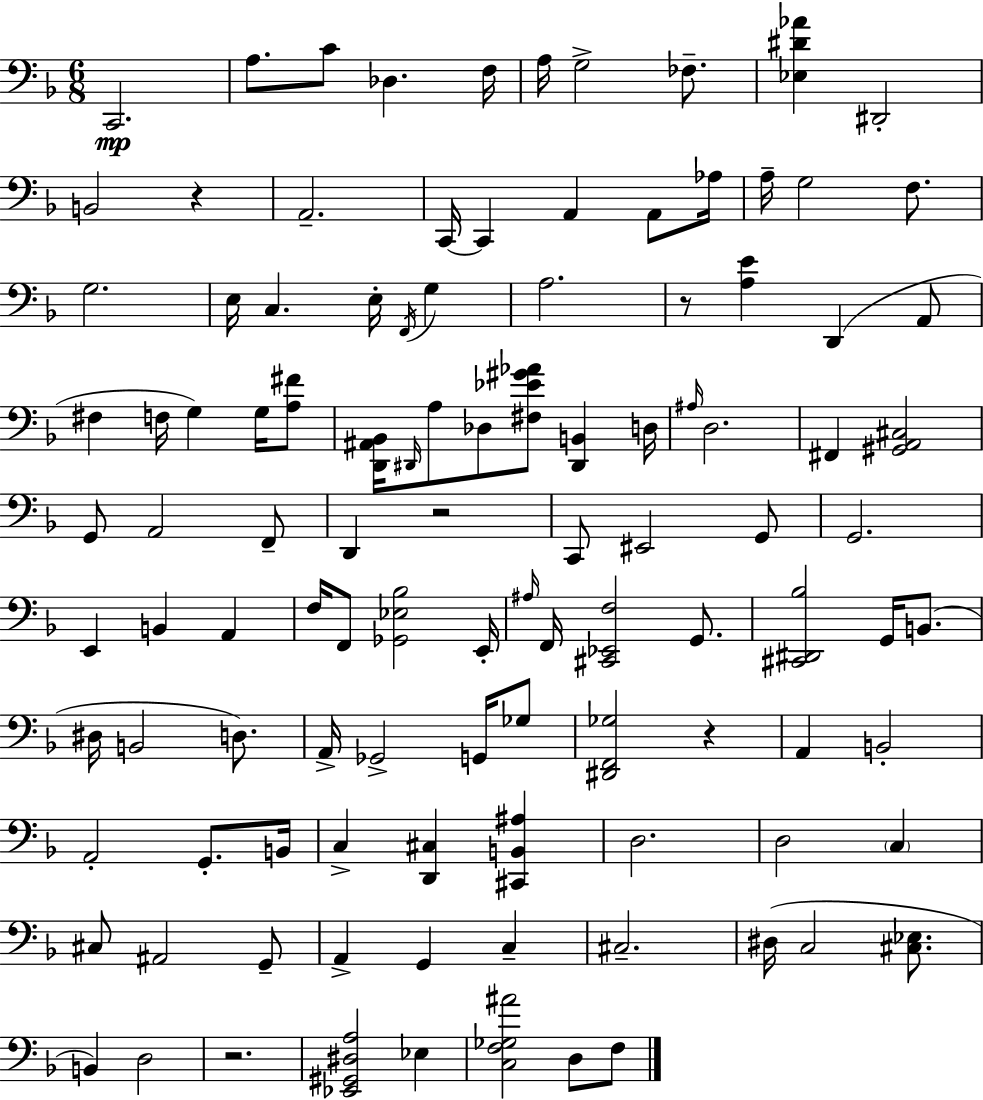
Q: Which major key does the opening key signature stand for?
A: F major